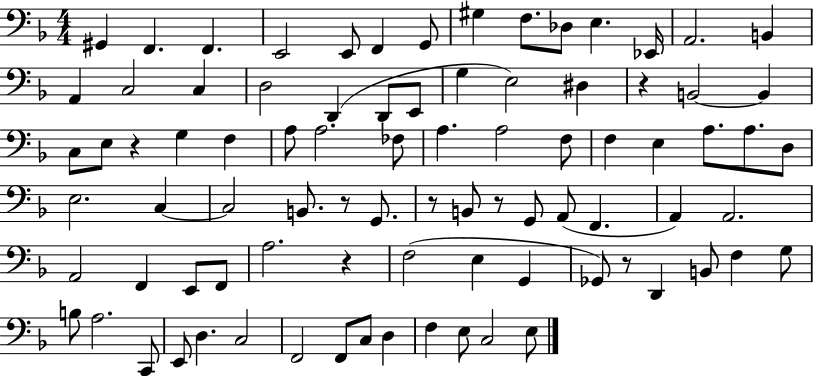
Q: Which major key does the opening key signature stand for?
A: F major